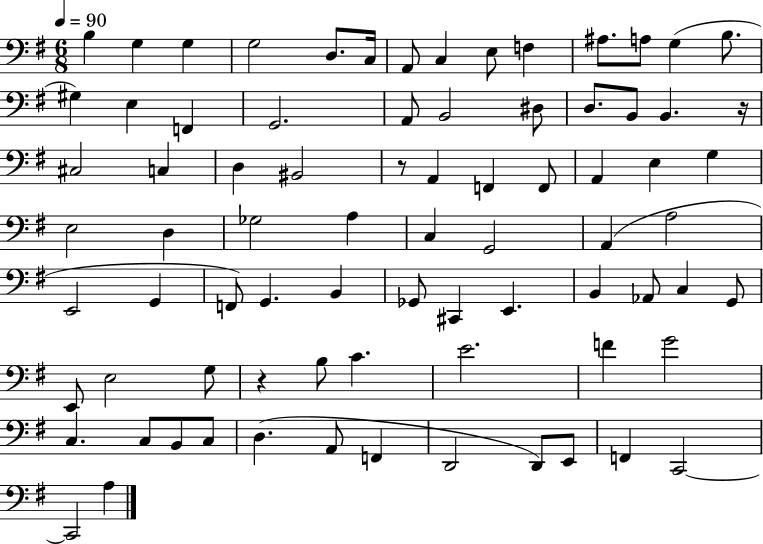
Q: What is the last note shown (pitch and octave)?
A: A3